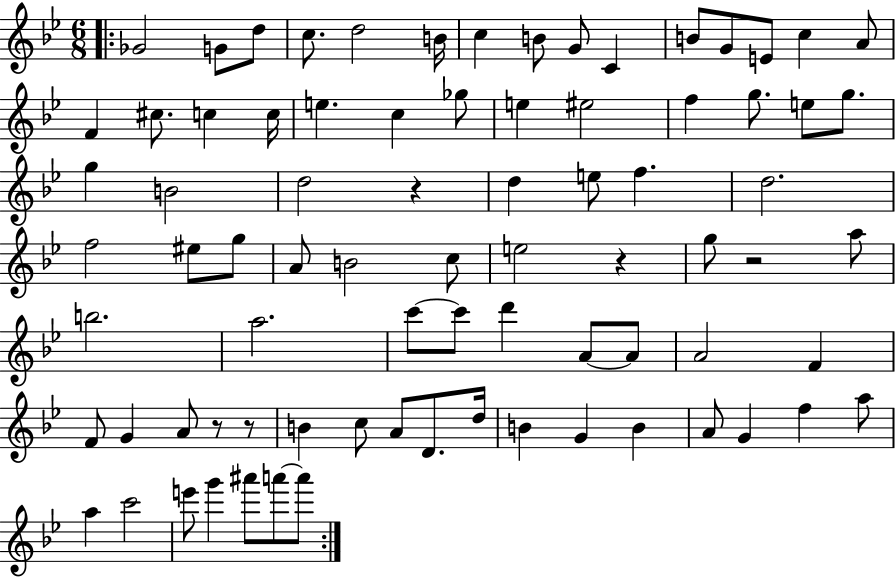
Gb4/h G4/e D5/e C5/e. D5/h B4/s C5/q B4/e G4/e C4/q B4/e G4/e E4/e C5/q A4/e F4/q C#5/e. C5/q C5/s E5/q. C5/q Gb5/e E5/q E#5/h F5/q G5/e. E5/e G5/e. G5/q B4/h D5/h R/q D5/q E5/e F5/q. D5/h. F5/h E#5/e G5/e A4/e B4/h C5/e E5/h R/q G5/e R/h A5/e B5/h. A5/h. C6/e C6/e D6/q A4/e A4/e A4/h F4/q F4/e G4/q A4/e R/e R/e B4/q C5/e A4/e D4/e. D5/s B4/q G4/q B4/q A4/e G4/q F5/q A5/e A5/q C6/h E6/e G6/q A#6/e A6/e A6/e